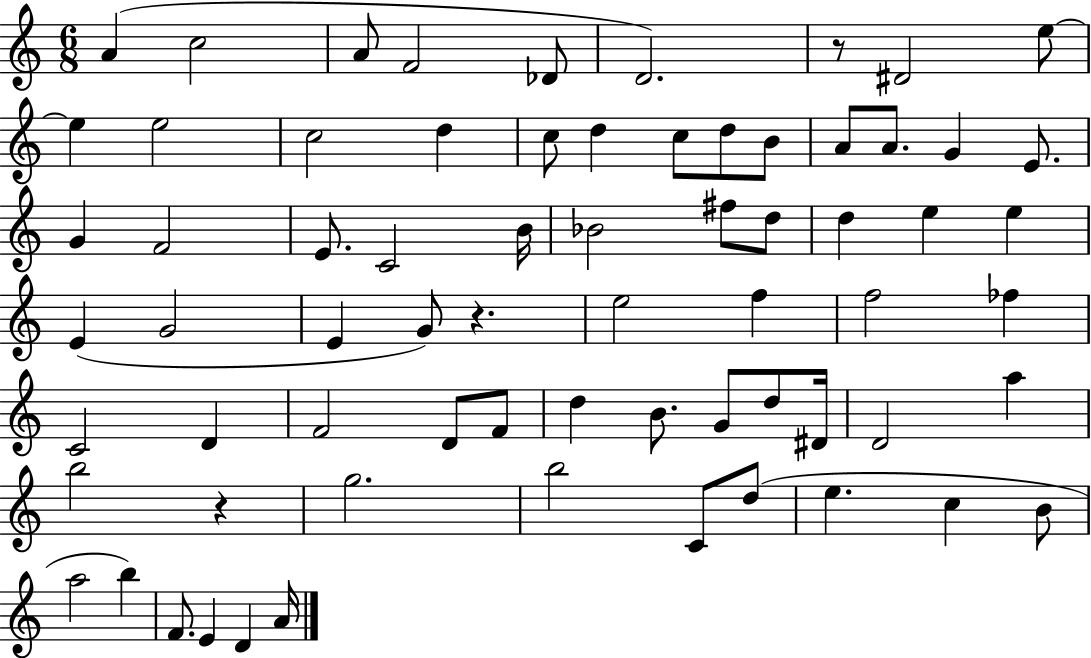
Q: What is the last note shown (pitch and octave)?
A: A4